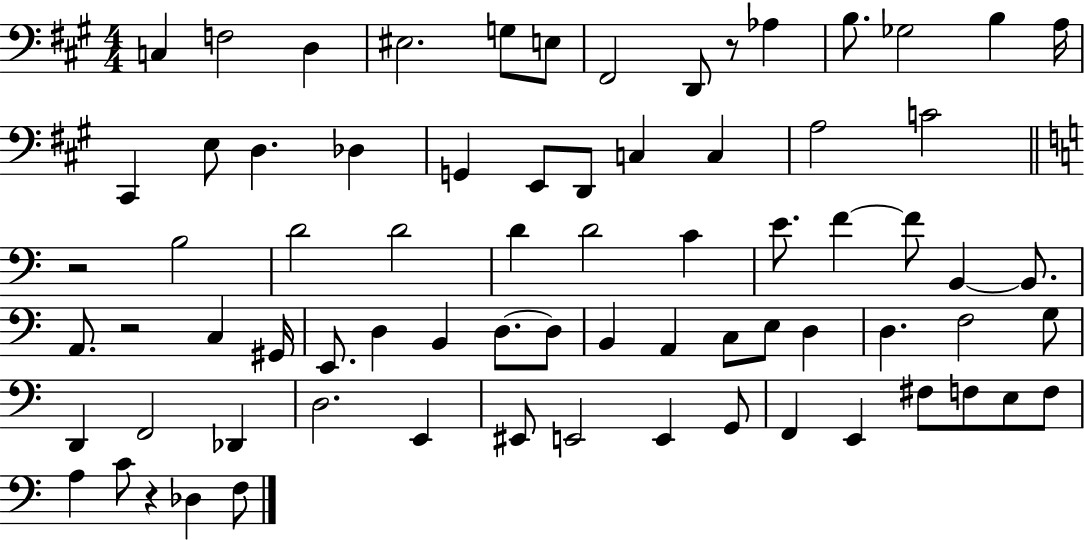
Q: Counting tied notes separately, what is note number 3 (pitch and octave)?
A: D3